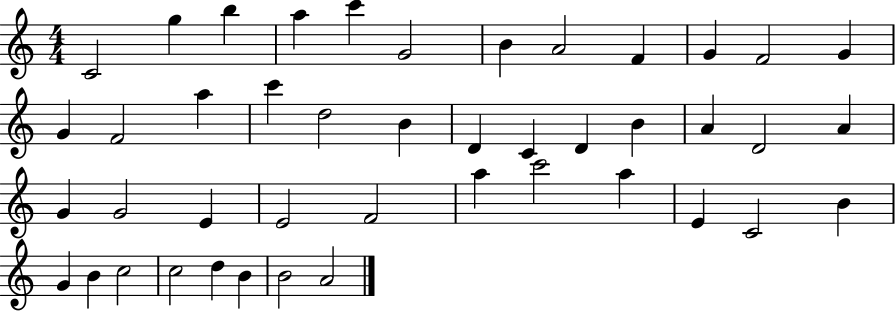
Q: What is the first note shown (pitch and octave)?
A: C4